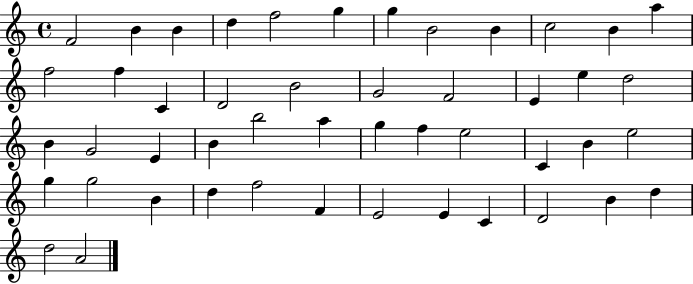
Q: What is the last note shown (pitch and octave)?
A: A4